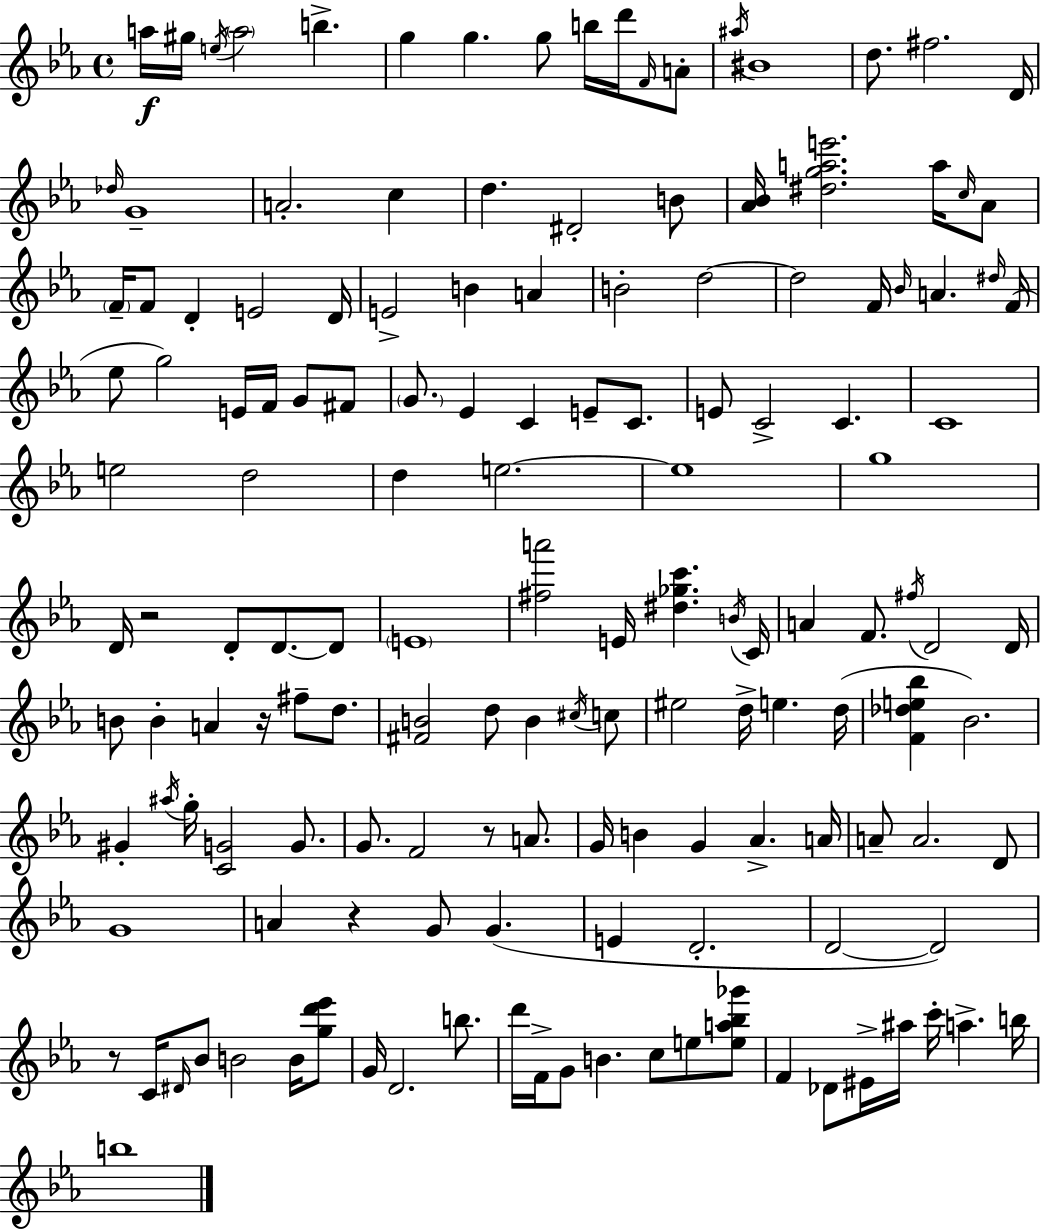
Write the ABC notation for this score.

X:1
T:
M:C
L:1/8
K:Cm
!f!=a/2 ^g/2 {/=e/2} =a4 !accent!=b3 | g2 g3 g =b/2 d'/2 {F/2} .=A | {/^a/2} ^B8 | d3/2 ^f6 D/2 |
{_d/2} !tenuto!G8 | .=A6 c2 | d3 .^D4 =B | [AB]/2 [^dg=a=e']6 =a/2 {c/2} _A |
!tenuto!F/2 F .D2 =E4 D/2 | !accent!=E4 =B2 =A2 | .=B4 d4- | d4 F/2 {B/2} =A3 {^d/2} (F/2 |
e g4) =E/2 F/2 G ^F | G3/2 E2 C2 !tenuto!=E C3/2 | =E !accent!C4 C3 | C8 |
=e4 d4 | d2 =e6- | =e8 | g8 |
D/2 z4 .D D3/2- D | =E8 | [^f=a']4 =E/2 [^d_gc']3 {/=B/2} C/2 | =A2 F3/2 {/^f/2} D4 D/2 |
=B .=B2 =A2 z/2 !tenuto!^f d3/2 | [^F=B]4 d =B2 {/^c/2} =c | ^e4 !accent!d/2 =e3 (d/2 | [F_d=eb]2 B6) |
.^G2 {/^a/2} .=g/2 [C=G]4 =G3/2 | G3/2 F4 z =A3/2 | G/2 =B2 G2 !accent!A3 =A/2 | !tenuto!=A =A6 D |
G8 | =A2 z2 G (G3 | =E2 .D6 | D4- D4) |
z C/2 {^D/2} B =B4 =B/2 [g=d'e'] | G/2 D6 =b3/2 | d'/2 !accent!F/2 G =B3 c =e [=e=a_b_g'] | F2 _D !accent!^E/2 ^a/2 .c'/2 !accent!=a3 =b/2 |
=b8 |]